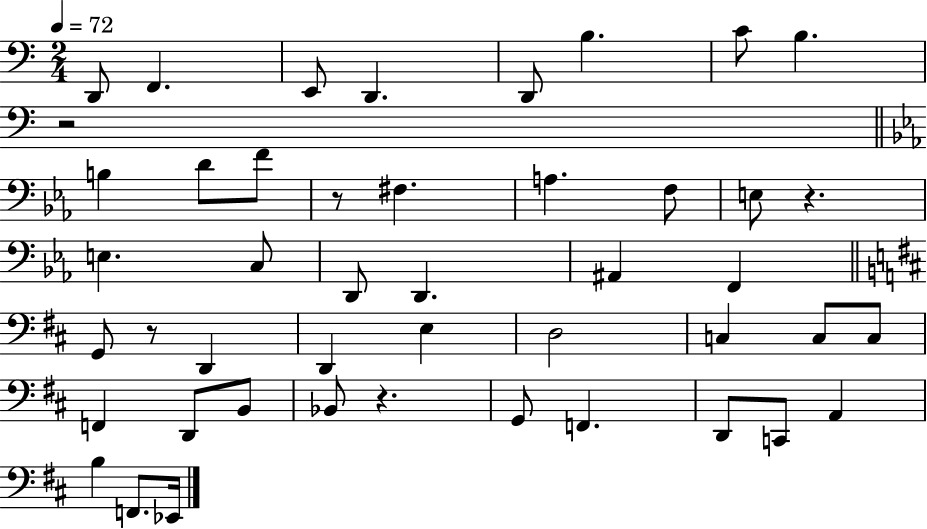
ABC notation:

X:1
T:
M:2/4
L:1/8
Q:1/4=72
K:C clef=bass
D,, F,,3 | E,, D,,3 | D,, B,3 | C B,3 |
z4 ||
K:Eb clef=bass
=B,2 D F | z ^F,3 | =A,3 F, | =E, z3 |
=E,3 C, | D,, D,,3 | ^A,,2 F,,2 ||
K:D clef=bass
G,, z D,,2 | D,,2 E,2 | D,4 | =C,2 =C, =C, |
=F,,2 D,, B,, | _B,, z3 | G,, =F,,3 | D,, =C,, A,,2 |
B,2 =F,,3/2 _E,,/2 |]